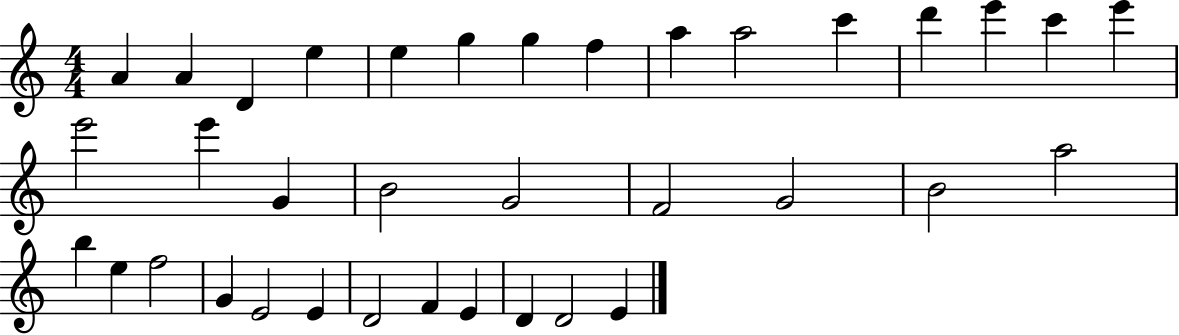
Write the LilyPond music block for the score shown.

{
  \clef treble
  \numericTimeSignature
  \time 4/4
  \key c \major
  a'4 a'4 d'4 e''4 | e''4 g''4 g''4 f''4 | a''4 a''2 c'''4 | d'''4 e'''4 c'''4 e'''4 | \break e'''2 e'''4 g'4 | b'2 g'2 | f'2 g'2 | b'2 a''2 | \break b''4 e''4 f''2 | g'4 e'2 e'4 | d'2 f'4 e'4 | d'4 d'2 e'4 | \break \bar "|."
}